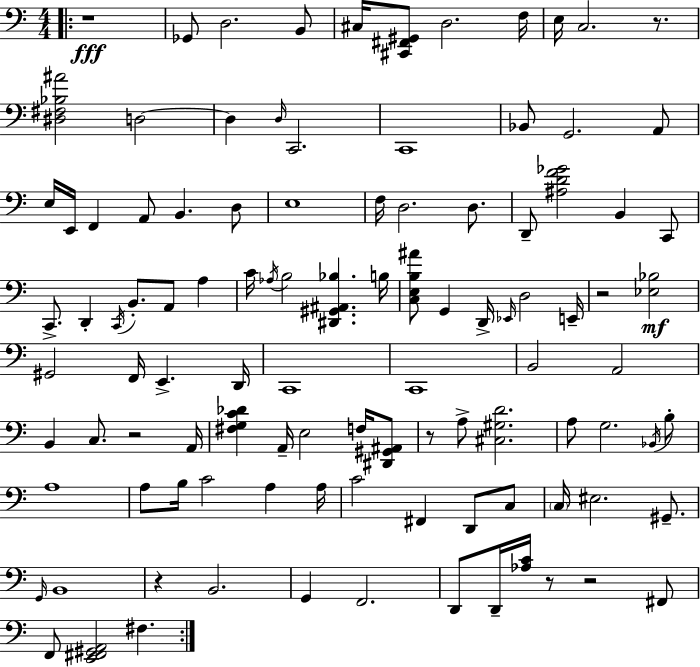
R/w Gb2/e D3/h. B2/e C#3/s [C#2,F#2,G#2]/e D3/h. F3/s E3/s C3/h. R/e. [D#3,F#3,Bb3,A#4]/h D3/h D3/q {D3/s} C2/h. C2/w Bb2/e G2/h. A2/e E3/s E2/s F2/q A2/e B2/q. D3/e E3/w F3/s D3/h. D3/e. D2/e [A#3,D4,F4,Gb4]/h B2/q C2/e C2/e. D2/q {C2/s} B2/e. A2/e A3/q C4/s {Ab3/s} B3/h [D#2,G#2,A#2,Bb3]/q. B3/s [C3,E3,B3,A#4]/e G2/q D2/s {Eb2/s} D3/h E2/s R/h [Eb3,Bb3]/h G#2/h F2/s E2/q. D2/s C2/w C2/w B2/h A2/h B2/q C3/e. R/h A2/s [F#3,G3,C4,Db4]/q A2/s E3/h F3/s [D#2,G#2,A#2]/e R/e A3/e [C#3,G#3,D4]/h. A3/e G3/h. {Bb2/s} B3/e A3/w A3/e B3/s C4/h A3/q A3/s C4/h F#2/q D2/e C3/e C3/s E#3/h. G#2/e. {G2/s} B2/w R/q B2/h. G2/q F2/h. D2/e D2/s [Ab3,C4]/s R/e R/h F#2/e F2/e [E2,F#2,G#2,A2]/h F#3/q.